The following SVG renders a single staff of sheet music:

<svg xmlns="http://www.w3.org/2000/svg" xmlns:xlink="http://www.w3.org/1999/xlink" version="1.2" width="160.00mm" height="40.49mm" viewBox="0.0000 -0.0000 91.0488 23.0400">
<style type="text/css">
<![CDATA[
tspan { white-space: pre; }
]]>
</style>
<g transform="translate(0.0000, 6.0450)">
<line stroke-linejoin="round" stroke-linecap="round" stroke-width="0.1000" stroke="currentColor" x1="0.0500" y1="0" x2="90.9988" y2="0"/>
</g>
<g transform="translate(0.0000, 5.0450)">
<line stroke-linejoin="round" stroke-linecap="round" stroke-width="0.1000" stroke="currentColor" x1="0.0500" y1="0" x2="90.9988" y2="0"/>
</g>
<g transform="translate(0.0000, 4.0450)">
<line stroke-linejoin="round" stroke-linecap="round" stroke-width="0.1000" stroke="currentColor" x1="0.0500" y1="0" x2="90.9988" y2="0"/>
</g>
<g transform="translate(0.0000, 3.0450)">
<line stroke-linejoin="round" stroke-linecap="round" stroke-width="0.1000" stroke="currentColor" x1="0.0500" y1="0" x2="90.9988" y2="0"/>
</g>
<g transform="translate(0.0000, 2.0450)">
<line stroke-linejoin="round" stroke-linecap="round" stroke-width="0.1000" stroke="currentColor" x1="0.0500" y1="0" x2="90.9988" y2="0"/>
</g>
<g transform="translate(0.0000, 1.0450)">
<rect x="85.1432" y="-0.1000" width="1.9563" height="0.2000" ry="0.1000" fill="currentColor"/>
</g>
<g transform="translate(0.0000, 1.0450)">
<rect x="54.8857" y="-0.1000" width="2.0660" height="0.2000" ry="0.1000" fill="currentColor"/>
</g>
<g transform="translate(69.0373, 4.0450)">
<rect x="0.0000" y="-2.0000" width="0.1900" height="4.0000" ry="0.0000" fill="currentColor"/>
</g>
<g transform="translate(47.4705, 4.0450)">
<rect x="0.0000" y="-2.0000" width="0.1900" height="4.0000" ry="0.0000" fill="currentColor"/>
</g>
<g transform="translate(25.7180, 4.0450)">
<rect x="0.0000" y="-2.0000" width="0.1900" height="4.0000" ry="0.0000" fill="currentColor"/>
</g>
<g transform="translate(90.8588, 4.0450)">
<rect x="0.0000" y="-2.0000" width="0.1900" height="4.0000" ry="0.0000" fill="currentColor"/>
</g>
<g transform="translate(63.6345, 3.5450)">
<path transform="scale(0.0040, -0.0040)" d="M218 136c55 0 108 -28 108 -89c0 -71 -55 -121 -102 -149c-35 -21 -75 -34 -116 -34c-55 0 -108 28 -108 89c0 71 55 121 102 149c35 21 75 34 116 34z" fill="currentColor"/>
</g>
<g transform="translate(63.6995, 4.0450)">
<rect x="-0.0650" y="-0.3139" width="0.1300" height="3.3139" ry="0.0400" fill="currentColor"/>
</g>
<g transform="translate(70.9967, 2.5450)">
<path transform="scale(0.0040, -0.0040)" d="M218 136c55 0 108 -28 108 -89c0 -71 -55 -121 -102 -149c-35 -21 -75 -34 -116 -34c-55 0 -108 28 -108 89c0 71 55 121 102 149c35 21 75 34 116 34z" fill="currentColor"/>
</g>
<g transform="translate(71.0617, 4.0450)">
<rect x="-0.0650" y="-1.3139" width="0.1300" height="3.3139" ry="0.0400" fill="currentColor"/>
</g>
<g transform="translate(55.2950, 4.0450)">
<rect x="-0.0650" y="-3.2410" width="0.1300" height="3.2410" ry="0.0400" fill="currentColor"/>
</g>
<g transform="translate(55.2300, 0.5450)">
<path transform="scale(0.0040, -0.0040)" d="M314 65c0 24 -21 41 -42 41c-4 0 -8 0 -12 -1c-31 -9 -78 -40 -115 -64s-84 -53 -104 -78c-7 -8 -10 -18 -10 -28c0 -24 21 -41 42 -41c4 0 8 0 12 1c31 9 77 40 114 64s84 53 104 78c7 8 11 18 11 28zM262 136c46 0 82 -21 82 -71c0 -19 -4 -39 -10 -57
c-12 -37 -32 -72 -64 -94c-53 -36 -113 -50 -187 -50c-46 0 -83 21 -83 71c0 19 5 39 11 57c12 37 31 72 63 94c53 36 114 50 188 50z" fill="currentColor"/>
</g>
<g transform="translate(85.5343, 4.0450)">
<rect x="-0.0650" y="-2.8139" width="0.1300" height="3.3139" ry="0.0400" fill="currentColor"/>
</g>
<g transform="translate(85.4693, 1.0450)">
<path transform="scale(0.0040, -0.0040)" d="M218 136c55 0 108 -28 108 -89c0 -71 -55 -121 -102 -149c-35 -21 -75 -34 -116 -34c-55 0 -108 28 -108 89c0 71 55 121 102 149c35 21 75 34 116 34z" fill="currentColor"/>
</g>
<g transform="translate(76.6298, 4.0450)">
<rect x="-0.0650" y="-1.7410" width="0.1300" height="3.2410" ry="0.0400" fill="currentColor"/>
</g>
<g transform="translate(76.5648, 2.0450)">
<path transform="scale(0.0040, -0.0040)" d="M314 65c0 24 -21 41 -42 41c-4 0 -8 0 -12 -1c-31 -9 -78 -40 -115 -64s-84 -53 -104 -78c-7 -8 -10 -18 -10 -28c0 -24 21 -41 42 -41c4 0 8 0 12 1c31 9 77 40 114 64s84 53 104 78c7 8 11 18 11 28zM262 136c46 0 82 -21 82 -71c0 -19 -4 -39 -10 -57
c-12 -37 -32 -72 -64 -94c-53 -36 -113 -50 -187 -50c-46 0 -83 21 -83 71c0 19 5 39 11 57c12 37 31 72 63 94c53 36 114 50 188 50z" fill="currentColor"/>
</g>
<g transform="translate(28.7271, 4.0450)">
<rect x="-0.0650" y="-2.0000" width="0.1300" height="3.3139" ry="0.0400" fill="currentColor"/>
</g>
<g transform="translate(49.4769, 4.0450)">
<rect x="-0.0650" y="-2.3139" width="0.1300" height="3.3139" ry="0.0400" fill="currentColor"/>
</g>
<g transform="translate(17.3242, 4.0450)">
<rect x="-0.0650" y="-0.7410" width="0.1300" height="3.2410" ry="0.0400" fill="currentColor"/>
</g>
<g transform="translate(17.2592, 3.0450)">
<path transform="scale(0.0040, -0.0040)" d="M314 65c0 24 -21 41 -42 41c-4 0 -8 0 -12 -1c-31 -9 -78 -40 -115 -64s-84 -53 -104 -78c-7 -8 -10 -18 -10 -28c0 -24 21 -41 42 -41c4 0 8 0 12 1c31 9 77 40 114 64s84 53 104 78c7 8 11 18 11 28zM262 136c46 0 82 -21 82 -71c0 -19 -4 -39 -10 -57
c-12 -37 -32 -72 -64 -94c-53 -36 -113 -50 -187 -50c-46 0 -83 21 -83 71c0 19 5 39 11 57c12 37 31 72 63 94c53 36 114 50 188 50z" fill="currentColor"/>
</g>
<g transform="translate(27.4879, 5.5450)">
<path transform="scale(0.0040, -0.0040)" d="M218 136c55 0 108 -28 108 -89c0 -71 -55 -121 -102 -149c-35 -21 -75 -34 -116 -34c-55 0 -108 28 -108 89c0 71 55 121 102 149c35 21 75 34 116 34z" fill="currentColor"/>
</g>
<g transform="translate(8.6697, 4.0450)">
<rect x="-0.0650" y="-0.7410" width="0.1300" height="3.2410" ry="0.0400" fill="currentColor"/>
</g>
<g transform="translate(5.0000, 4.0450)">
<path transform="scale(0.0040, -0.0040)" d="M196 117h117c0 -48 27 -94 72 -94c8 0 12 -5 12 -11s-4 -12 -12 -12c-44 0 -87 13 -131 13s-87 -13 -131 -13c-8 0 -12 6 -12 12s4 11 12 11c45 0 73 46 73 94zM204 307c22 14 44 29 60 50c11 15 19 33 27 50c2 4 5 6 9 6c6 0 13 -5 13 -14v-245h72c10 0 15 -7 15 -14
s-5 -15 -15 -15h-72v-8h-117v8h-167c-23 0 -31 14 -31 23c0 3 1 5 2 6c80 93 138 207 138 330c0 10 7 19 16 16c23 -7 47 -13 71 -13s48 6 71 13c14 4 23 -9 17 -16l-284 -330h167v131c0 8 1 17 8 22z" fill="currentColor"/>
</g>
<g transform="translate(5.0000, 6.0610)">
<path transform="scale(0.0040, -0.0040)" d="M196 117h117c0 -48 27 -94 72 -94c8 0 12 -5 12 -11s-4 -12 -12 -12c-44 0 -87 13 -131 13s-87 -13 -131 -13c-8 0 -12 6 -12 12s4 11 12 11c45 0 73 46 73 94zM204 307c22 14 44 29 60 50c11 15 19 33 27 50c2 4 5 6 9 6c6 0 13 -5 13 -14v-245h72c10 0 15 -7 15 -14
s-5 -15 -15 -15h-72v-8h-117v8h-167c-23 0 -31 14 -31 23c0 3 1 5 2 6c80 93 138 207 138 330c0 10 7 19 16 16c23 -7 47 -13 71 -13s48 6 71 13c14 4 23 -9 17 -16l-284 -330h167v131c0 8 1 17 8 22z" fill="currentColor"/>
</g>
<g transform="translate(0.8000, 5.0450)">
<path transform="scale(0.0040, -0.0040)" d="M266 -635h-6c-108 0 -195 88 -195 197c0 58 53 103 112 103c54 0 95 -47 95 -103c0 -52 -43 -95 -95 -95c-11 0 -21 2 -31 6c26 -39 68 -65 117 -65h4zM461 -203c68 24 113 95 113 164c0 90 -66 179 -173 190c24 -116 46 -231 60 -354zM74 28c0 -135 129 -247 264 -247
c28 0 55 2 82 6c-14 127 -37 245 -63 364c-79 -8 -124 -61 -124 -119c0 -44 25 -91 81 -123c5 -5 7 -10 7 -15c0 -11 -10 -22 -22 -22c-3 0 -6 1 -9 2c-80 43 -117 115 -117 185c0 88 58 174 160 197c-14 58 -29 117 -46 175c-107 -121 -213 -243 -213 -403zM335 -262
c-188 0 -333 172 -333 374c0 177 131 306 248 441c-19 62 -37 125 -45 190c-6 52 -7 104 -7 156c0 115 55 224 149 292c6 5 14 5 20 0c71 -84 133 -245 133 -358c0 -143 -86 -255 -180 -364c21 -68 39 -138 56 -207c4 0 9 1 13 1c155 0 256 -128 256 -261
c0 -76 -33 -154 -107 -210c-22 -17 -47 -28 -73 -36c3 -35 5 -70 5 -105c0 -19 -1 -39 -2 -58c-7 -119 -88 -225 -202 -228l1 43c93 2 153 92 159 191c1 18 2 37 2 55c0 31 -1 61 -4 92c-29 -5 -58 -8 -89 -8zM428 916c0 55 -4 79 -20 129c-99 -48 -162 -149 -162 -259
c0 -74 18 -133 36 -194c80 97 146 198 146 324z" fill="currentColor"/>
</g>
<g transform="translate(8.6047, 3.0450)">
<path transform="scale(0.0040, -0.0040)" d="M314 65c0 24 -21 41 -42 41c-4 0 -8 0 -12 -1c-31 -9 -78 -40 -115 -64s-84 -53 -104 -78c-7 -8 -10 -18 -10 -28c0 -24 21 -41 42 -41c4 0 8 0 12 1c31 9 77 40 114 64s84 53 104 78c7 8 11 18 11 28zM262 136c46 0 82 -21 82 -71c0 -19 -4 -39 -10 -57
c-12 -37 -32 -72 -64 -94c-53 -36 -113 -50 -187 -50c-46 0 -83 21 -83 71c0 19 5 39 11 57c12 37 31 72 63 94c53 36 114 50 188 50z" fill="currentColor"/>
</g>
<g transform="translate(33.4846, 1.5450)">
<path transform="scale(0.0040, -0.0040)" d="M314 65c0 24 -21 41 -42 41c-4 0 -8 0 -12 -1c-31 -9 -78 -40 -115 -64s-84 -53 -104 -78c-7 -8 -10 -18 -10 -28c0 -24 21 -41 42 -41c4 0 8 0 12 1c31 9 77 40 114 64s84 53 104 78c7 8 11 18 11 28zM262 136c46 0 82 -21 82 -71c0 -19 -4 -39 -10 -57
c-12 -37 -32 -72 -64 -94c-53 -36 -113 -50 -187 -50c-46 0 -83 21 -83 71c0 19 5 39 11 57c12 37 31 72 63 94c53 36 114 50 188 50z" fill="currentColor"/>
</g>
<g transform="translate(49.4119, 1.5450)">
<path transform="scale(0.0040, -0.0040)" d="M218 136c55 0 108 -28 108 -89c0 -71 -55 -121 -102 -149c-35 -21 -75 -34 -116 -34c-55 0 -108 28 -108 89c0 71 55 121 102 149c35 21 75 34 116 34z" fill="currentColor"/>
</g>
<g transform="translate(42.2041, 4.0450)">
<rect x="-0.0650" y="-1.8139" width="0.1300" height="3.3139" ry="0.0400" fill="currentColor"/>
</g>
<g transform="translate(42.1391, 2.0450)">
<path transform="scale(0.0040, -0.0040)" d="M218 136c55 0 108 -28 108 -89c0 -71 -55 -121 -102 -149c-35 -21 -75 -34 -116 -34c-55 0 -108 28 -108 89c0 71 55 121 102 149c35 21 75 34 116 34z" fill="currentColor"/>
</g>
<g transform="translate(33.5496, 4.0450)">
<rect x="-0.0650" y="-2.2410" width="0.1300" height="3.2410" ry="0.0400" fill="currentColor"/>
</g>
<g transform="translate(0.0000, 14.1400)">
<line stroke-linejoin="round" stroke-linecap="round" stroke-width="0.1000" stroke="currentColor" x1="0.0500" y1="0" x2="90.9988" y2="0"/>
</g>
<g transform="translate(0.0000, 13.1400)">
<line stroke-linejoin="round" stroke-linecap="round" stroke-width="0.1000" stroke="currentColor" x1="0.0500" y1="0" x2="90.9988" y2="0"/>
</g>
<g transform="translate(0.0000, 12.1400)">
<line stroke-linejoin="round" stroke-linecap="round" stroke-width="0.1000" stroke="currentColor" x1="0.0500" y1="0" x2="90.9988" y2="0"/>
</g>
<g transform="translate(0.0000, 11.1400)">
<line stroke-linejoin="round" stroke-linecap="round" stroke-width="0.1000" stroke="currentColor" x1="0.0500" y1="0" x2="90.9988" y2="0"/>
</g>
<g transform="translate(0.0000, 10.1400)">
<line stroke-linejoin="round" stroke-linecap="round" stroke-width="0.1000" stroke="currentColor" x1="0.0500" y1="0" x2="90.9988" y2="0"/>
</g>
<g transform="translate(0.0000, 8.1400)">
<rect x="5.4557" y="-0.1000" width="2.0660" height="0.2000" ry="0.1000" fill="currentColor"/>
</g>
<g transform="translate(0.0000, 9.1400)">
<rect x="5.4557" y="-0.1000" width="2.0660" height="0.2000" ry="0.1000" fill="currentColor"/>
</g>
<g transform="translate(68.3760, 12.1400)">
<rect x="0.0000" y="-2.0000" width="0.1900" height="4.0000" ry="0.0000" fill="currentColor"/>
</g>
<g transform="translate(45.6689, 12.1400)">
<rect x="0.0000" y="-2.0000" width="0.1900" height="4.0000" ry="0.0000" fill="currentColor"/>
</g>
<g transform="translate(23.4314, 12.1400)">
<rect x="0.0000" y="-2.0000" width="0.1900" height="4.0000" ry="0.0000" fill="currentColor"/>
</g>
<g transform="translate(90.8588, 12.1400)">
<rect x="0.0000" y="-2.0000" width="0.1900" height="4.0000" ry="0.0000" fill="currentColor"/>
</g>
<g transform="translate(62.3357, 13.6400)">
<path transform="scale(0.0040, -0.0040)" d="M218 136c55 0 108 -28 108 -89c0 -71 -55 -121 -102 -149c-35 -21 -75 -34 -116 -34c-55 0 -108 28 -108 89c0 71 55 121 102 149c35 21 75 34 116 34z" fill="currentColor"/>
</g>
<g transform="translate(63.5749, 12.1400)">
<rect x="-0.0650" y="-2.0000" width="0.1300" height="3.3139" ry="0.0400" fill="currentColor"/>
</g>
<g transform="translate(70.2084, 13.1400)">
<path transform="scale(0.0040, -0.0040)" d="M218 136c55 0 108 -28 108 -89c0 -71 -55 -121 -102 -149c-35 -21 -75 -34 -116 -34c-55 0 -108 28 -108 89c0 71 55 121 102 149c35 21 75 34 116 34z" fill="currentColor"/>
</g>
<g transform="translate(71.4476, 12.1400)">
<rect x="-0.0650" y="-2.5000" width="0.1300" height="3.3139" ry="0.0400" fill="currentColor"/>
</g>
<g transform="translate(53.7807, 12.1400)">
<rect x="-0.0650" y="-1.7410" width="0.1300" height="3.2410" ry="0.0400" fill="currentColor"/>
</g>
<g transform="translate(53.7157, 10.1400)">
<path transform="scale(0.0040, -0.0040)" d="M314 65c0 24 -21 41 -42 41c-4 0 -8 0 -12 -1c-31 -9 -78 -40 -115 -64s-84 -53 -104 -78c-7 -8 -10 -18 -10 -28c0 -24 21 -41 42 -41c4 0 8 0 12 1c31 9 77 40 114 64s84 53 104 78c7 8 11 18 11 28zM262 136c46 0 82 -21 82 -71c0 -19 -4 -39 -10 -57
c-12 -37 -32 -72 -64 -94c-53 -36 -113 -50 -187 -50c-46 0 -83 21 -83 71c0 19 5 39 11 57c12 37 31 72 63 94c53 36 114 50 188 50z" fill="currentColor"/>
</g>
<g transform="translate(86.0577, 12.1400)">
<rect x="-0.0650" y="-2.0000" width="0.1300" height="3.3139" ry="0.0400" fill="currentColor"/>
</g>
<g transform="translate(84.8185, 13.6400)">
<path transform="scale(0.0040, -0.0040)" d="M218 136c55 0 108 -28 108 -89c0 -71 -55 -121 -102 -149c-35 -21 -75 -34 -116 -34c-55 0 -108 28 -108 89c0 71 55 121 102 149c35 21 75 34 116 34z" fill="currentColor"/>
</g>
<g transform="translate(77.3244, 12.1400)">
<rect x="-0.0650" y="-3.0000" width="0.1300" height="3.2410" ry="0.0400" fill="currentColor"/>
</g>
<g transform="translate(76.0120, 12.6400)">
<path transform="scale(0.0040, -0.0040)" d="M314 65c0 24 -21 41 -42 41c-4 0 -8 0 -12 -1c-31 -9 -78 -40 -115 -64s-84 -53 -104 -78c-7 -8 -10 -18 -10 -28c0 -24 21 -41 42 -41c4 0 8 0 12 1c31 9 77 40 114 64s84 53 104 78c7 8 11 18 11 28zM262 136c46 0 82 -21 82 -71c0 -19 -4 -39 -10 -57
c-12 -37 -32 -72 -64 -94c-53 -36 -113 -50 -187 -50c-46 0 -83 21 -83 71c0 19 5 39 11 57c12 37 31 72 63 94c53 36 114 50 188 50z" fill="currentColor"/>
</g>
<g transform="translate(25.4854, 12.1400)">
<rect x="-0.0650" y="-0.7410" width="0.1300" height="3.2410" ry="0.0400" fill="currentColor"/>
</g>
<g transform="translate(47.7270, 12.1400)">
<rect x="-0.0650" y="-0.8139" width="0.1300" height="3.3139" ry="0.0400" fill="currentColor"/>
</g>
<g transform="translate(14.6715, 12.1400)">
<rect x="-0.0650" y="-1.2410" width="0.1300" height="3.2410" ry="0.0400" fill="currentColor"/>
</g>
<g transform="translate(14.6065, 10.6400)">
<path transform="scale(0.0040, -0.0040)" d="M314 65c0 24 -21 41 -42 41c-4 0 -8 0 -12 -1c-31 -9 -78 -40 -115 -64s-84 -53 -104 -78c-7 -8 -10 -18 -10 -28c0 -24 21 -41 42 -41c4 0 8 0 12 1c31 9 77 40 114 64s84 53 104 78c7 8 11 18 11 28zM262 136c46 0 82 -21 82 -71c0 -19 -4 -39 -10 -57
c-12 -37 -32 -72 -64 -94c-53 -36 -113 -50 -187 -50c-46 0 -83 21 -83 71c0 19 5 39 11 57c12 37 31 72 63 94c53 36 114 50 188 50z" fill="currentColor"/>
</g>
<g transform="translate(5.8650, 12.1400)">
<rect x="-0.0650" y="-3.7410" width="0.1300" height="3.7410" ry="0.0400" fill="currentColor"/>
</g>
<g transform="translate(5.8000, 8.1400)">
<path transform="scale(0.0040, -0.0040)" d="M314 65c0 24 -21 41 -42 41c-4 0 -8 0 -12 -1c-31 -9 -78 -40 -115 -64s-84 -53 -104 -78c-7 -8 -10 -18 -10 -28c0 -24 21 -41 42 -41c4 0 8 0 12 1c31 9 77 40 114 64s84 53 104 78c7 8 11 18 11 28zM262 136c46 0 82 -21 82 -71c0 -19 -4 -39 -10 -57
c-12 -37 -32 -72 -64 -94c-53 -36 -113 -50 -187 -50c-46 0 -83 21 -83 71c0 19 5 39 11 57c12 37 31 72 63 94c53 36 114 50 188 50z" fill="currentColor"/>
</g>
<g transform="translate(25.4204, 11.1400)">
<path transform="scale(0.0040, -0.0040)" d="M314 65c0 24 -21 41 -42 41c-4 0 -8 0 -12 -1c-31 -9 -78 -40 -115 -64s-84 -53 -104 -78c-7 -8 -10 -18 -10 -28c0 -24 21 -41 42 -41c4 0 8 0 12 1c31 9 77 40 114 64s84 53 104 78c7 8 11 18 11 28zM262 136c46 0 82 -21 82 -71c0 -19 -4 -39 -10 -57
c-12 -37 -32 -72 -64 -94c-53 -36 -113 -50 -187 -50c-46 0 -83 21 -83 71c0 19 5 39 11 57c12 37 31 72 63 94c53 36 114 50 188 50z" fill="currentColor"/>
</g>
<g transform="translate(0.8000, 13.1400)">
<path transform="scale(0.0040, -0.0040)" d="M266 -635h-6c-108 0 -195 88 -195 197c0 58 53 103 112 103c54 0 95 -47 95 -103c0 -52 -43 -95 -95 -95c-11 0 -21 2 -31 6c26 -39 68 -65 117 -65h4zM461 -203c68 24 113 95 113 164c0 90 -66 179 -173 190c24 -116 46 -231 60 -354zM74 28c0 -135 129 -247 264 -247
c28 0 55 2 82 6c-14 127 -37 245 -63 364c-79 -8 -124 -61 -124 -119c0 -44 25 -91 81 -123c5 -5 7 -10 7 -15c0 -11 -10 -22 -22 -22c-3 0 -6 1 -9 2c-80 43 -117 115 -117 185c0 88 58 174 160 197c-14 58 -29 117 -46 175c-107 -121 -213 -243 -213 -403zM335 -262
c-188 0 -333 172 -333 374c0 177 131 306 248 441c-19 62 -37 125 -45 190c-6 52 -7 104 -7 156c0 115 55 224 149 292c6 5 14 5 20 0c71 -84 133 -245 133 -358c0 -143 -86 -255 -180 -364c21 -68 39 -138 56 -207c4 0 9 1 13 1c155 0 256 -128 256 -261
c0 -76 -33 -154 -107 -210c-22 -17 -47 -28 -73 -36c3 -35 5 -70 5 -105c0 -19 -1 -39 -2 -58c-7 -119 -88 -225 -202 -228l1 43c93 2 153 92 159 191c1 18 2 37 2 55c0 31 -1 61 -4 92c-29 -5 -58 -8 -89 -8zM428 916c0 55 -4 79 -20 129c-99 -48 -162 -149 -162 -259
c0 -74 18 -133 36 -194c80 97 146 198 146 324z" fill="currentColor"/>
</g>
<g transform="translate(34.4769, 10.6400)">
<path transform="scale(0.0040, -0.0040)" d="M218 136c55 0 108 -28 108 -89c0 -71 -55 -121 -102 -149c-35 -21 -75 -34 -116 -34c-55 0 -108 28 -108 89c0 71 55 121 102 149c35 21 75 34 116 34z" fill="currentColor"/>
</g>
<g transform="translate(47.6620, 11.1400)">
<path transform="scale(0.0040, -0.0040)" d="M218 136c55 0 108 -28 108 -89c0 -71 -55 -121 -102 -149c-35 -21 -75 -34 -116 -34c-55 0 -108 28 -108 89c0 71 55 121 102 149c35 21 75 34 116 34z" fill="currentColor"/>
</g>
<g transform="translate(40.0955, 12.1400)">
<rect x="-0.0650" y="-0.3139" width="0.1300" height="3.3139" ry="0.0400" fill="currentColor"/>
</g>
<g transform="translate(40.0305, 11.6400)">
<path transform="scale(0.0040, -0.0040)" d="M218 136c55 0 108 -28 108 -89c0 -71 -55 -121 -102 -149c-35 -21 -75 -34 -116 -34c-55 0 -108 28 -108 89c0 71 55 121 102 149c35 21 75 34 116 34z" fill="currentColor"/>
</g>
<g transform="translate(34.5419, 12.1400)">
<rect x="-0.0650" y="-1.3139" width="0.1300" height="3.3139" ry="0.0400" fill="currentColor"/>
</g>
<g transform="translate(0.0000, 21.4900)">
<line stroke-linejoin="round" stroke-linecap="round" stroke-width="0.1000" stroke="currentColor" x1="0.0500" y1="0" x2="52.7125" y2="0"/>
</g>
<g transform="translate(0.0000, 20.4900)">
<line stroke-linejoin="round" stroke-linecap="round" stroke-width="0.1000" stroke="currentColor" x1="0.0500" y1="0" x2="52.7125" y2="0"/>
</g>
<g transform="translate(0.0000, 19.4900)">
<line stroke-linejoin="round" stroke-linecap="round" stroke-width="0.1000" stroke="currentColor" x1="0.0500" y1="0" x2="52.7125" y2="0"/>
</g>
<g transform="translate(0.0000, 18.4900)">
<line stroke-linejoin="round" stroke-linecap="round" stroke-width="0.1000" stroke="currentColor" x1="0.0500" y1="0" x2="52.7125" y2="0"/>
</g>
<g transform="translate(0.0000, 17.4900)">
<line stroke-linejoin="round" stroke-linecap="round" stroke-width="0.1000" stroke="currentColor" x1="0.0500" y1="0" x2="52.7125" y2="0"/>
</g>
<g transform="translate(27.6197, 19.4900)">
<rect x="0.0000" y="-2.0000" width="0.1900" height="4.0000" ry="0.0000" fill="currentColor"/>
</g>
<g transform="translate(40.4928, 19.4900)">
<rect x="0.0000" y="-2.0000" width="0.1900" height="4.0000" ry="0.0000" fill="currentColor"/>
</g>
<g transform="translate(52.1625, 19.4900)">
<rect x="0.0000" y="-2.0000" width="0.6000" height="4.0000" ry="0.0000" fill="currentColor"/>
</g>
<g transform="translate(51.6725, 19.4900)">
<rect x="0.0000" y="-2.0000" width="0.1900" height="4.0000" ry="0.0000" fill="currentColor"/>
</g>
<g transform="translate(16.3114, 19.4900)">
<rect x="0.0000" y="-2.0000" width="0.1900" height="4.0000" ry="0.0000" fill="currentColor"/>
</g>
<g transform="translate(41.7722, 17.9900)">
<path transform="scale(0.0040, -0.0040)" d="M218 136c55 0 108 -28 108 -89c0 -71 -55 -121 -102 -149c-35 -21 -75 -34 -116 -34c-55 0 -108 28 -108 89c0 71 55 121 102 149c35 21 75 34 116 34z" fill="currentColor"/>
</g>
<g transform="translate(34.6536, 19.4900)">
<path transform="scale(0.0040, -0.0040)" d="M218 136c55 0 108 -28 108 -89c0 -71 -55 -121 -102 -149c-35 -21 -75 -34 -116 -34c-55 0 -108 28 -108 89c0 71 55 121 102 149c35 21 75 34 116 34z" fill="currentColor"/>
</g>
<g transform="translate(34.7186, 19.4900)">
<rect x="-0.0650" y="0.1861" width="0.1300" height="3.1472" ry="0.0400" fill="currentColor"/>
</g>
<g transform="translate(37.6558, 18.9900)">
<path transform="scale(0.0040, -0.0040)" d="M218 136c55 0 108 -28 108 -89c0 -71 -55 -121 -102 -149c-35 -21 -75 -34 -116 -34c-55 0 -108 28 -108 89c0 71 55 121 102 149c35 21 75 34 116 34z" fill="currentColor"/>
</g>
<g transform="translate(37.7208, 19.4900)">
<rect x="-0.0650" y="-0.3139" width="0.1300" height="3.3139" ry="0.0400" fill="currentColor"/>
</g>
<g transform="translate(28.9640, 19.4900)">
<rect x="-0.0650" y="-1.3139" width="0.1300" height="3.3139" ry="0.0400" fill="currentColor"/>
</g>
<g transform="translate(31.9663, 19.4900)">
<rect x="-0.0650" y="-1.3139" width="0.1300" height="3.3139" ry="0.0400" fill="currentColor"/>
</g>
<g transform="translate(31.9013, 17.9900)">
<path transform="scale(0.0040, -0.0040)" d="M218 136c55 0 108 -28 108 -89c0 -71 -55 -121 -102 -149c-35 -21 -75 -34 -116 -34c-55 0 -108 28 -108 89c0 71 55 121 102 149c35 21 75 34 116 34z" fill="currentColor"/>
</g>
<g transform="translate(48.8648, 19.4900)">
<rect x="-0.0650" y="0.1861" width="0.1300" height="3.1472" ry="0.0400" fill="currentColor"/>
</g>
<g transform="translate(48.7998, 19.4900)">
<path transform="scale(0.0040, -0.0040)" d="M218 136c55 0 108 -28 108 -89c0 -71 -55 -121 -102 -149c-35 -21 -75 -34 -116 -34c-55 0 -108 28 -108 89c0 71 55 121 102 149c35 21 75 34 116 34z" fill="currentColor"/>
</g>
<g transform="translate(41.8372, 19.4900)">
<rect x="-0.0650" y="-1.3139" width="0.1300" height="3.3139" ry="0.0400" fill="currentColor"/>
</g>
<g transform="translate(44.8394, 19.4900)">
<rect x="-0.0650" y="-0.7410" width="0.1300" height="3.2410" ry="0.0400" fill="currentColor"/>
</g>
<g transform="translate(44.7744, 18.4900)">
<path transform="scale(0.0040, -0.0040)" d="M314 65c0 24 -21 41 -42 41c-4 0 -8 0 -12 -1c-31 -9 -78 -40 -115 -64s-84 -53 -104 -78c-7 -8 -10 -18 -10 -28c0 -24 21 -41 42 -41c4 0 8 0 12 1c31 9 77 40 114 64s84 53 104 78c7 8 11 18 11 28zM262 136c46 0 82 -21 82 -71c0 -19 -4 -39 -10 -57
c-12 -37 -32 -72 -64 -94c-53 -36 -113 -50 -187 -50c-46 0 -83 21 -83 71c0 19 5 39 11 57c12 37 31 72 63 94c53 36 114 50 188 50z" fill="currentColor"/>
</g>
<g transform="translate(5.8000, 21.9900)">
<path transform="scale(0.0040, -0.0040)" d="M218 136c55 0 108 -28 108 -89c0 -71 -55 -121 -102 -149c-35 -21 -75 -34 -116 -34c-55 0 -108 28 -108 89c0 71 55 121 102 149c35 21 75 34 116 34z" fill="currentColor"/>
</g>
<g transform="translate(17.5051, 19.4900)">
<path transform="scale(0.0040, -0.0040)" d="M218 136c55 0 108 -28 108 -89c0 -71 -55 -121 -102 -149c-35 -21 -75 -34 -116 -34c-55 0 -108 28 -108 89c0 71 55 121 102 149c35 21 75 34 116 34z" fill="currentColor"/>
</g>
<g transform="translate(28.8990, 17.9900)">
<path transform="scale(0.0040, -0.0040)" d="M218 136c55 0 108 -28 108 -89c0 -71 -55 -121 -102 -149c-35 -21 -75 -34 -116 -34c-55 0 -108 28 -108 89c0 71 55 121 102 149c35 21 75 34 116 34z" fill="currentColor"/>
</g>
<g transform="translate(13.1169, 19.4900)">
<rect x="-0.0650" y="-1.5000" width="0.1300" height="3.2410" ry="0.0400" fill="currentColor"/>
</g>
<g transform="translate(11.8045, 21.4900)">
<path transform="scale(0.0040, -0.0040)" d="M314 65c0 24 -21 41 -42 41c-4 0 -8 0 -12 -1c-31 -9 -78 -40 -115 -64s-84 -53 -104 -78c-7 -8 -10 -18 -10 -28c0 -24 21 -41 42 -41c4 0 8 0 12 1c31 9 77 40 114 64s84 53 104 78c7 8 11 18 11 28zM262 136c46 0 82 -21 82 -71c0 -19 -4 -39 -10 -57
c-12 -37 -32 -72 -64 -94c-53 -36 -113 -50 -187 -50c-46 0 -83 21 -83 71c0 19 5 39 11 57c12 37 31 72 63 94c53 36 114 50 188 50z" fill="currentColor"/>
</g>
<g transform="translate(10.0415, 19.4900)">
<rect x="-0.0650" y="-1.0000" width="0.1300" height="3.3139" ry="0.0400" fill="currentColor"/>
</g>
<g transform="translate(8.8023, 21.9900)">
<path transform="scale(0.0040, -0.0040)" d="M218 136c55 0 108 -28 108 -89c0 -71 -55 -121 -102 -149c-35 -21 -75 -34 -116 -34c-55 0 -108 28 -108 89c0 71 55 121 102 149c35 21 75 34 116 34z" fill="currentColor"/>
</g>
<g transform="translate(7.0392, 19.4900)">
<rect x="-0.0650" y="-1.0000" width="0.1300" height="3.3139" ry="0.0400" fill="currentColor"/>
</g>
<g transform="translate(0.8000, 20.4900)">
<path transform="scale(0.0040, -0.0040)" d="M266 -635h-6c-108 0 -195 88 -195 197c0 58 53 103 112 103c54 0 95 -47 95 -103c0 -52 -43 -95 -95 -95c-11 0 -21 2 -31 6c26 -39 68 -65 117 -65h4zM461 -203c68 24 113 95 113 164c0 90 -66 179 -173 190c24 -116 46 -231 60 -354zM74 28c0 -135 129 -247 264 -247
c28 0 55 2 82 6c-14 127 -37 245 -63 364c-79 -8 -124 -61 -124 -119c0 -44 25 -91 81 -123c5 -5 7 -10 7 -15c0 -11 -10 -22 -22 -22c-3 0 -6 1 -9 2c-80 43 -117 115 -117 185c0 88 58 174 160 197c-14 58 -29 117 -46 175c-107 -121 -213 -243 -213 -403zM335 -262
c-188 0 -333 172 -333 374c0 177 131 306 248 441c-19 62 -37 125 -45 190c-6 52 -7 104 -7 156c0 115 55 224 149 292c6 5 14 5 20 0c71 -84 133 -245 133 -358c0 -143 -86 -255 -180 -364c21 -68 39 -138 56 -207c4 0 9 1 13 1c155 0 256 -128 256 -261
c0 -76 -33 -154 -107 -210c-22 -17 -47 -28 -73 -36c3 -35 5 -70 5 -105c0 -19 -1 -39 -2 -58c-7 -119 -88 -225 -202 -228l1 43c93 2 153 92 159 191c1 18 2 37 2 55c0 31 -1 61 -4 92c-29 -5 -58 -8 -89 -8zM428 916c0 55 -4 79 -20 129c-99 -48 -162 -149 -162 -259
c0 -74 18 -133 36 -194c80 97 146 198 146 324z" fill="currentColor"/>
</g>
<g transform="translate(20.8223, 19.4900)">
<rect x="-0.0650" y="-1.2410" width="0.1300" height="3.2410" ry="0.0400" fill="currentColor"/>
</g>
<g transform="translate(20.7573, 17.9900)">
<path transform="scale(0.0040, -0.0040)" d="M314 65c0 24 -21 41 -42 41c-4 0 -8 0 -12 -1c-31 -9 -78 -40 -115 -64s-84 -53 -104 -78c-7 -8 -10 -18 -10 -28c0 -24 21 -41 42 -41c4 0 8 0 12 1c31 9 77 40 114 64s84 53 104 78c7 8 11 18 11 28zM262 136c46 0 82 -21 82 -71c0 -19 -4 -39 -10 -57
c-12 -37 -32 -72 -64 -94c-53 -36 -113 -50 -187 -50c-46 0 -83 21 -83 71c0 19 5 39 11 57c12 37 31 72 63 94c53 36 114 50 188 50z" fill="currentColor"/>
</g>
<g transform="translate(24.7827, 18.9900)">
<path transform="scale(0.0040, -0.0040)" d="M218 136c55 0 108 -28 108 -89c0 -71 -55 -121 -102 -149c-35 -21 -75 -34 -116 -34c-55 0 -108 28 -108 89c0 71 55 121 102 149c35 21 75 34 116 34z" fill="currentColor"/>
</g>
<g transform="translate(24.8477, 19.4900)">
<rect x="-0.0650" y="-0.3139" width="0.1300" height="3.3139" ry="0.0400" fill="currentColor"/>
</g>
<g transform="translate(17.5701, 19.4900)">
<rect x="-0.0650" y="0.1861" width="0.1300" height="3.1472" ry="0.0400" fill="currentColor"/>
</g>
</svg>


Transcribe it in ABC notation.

X:1
T:
M:4/4
L:1/8
K:C
d4 d4 | F2 g4 f2 | g2 b4 c2 | e2 f4 a2 |
c'4 e4 | d4 e2 c2 | d2 f4 F2 | G2 A4 F2 |
D2 D2 E4 | B2 e4 c2 | e2 e2 B2 c2 | e2 d4 B2 |]